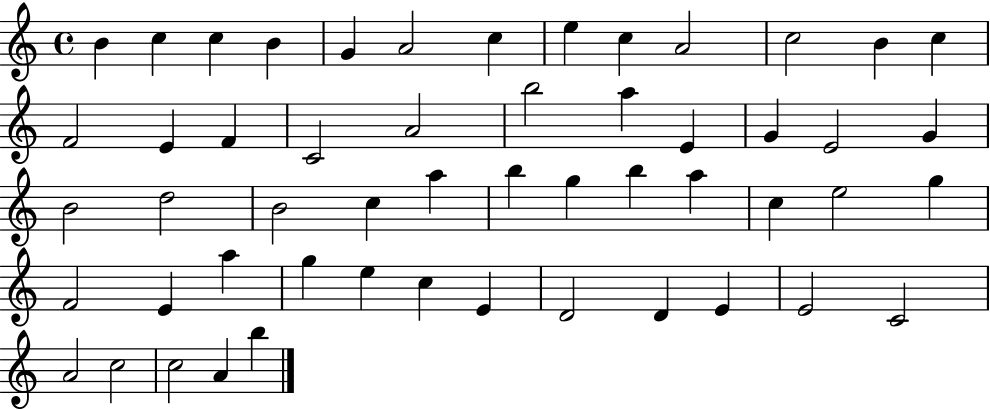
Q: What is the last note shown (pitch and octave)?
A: B5